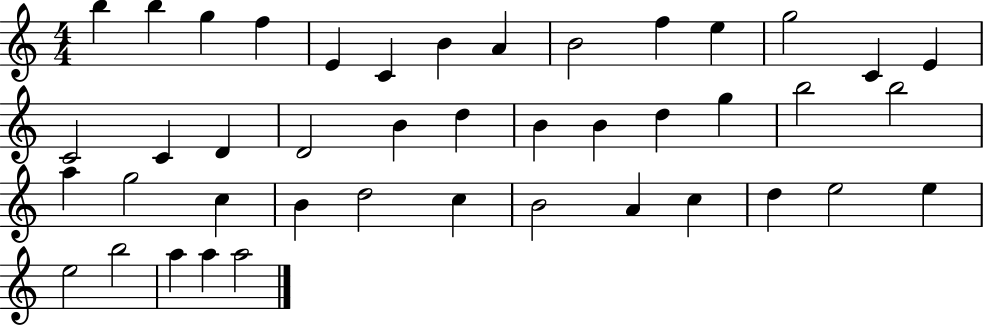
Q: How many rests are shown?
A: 0